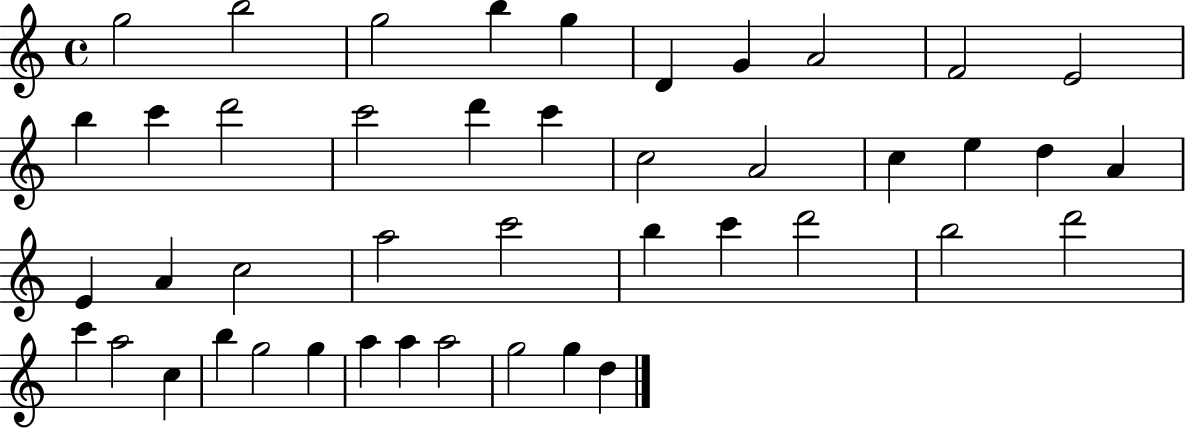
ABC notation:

X:1
T:
M:C
L:1/8
K:C
g4 b4 | g4 b2 g2 | D2 G2 A4 | F4 E4 |
b2 c'2 d'4 | c'4 d'2 c'2 | c4 A4 | c2 e2 d2 A2 |
E2 A2 c4 | a4 c'4 | b2 c'2 d'4 | b4 d'4 |
c'2 a4 c2 | b2 g4 g2 | a2 a2 a4 | g4 g2 d2 |]